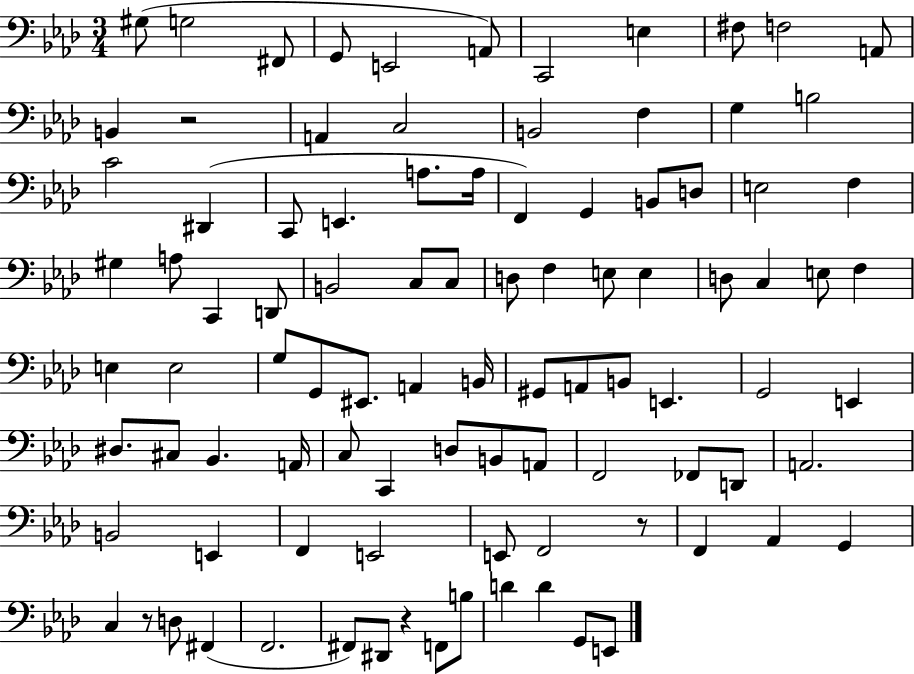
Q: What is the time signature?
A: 3/4